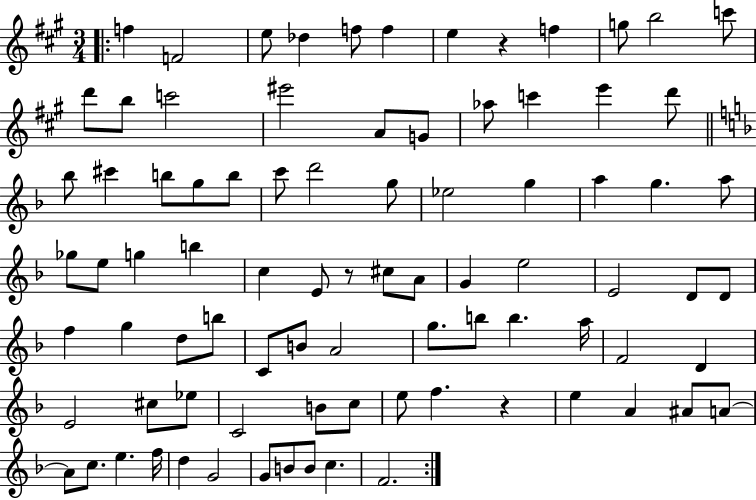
F5/q F4/h E5/e Db5/q F5/e F5/q E5/q R/q F5/q G5/e B5/h C6/e D6/e B5/e C6/h E#6/h A4/e G4/e Ab5/e C6/q E6/q D6/e Bb5/e C#6/q B5/e G5/e B5/e C6/e D6/h G5/e Eb5/h G5/q A5/q G5/q. A5/e Gb5/e E5/e G5/q B5/q C5/q E4/e R/e C#5/e A4/e G4/q E5/h E4/h D4/e D4/e F5/q G5/q D5/e B5/e C4/e B4/e A4/h G5/e. B5/e B5/q. A5/s F4/h D4/q E4/h C#5/e Eb5/e C4/h B4/e C5/e E5/e F5/q. R/q E5/q A4/q A#4/e A4/e A4/e C5/e. E5/q. F5/s D5/q G4/h G4/e B4/e B4/e C5/q. F4/h.